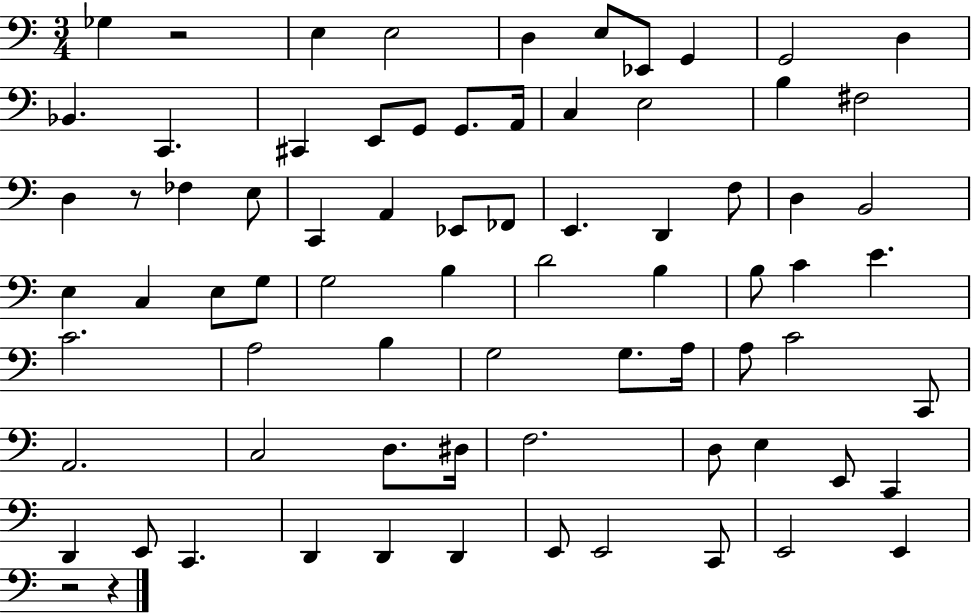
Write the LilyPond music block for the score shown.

{
  \clef bass
  \numericTimeSignature
  \time 3/4
  \key c \major
  ges4 r2 | e4 e2 | d4 e8 ees,8 g,4 | g,2 d4 | \break bes,4. c,4. | cis,4 e,8 g,8 g,8. a,16 | c4 e2 | b4 fis2 | \break d4 r8 fes4 e8 | c,4 a,4 ees,8 fes,8 | e,4. d,4 f8 | d4 b,2 | \break e4 c4 e8 g8 | g2 b4 | d'2 b4 | b8 c'4 e'4. | \break c'2. | a2 b4 | g2 g8. a16 | a8 c'2 c,8 | \break a,2. | c2 d8. dis16 | f2. | d8 e4 e,8 c,4 | \break d,4 e,8 c,4. | d,4 d,4 d,4 | e,8 e,2 c,8 | e,2 e,4 | \break r2 r4 | \bar "|."
}